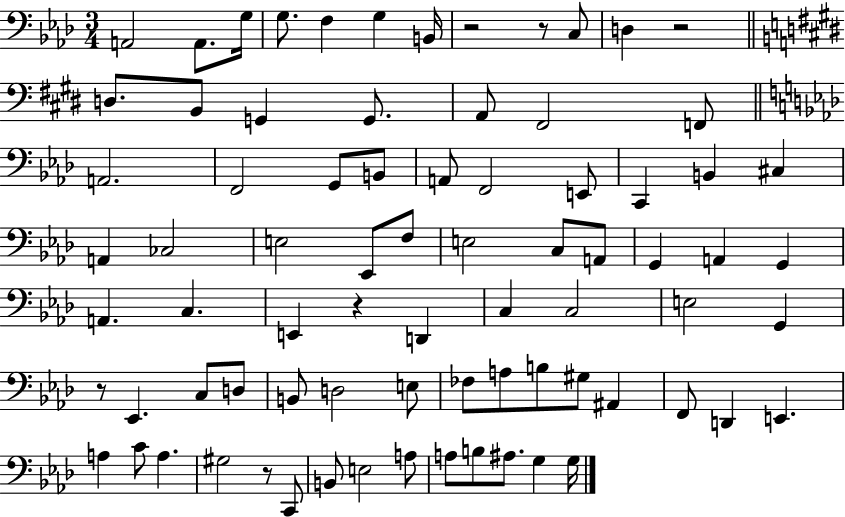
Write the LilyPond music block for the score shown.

{
  \clef bass
  \numericTimeSignature
  \time 3/4
  \key aes \major
  a,2 a,8. g16 | g8. f4 g4 b,16 | r2 r8 c8 | d4 r2 | \break \bar "||" \break \key e \major d8. b,8 g,4 g,8. | a,8 fis,2 f,8 | \bar "||" \break \key aes \major a,2. | f,2 g,8 b,8 | a,8 f,2 e,8 | c,4 b,4 cis4 | \break a,4 ces2 | e2 ees,8 f8 | e2 c8 a,8 | g,4 a,4 g,4 | \break a,4. c4. | e,4 r4 d,4 | c4 c2 | e2 g,4 | \break r8 ees,4. c8 d8 | b,8 d2 e8 | fes8 a8 b8 gis8 ais,4 | f,8 d,4 e,4. | \break a4 c'8 a4. | gis2 r8 c,8 | b,8 e2 a8 | a8 b8 ais8. g4 g16 | \break \bar "|."
}